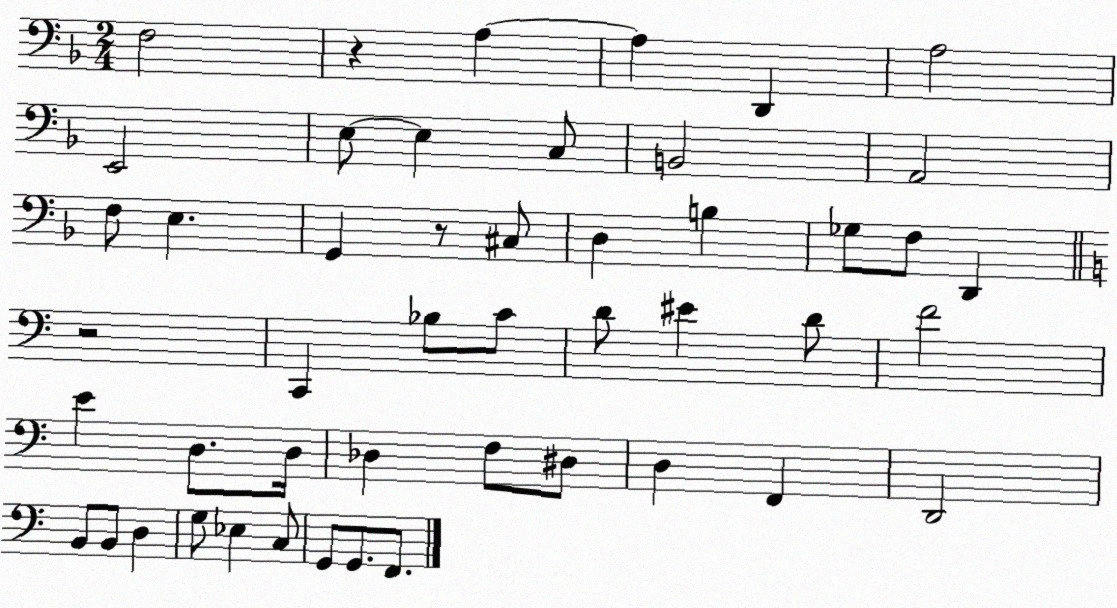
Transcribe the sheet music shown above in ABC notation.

X:1
T:
M:2/4
L:1/8
K:F clef=bass
F,4 | z2 A,2- | A,2 D,,2 | A,4 |
E,,4 | E,- E,2 C, | =B,,4 | A,,4 |
F, E,3 | G,,2 z ^C, | D,2 =B,2 | _G, F, D,,2 ||
K:C clef=bass
z4 | C,,2 _B, C | D ^E2 D | F4 |
E2 D,3/2 D,/2 | _D,2 F, ^D, | D,2 F,,2 | D,,4 |
B,, B,, D,2 | G, _E,2 C, | G,, G,,3/2 F,,3/2 |]